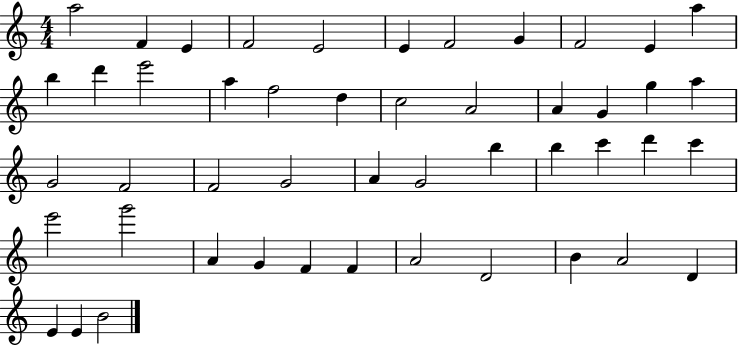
{
  \clef treble
  \numericTimeSignature
  \time 4/4
  \key c \major
  a''2 f'4 e'4 | f'2 e'2 | e'4 f'2 g'4 | f'2 e'4 a''4 | \break b''4 d'''4 e'''2 | a''4 f''2 d''4 | c''2 a'2 | a'4 g'4 g''4 a''4 | \break g'2 f'2 | f'2 g'2 | a'4 g'2 b''4 | b''4 c'''4 d'''4 c'''4 | \break e'''2 g'''2 | a'4 g'4 f'4 f'4 | a'2 d'2 | b'4 a'2 d'4 | \break e'4 e'4 b'2 | \bar "|."
}